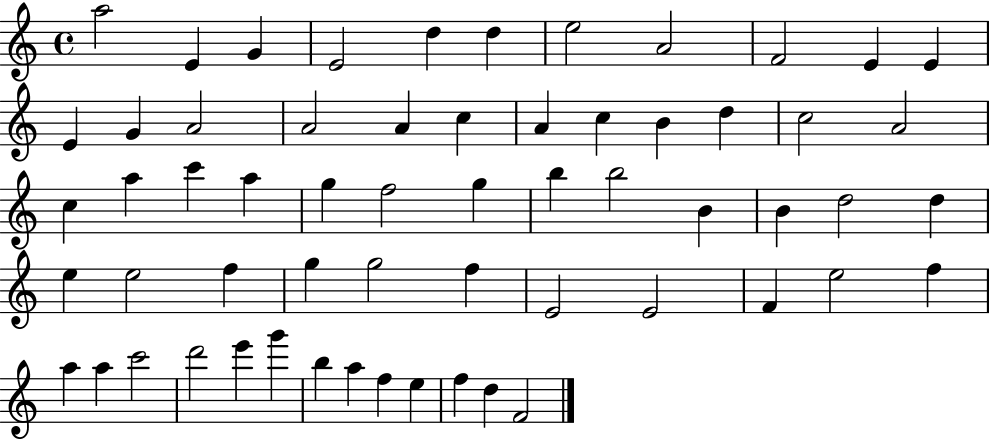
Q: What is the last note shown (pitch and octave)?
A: F4